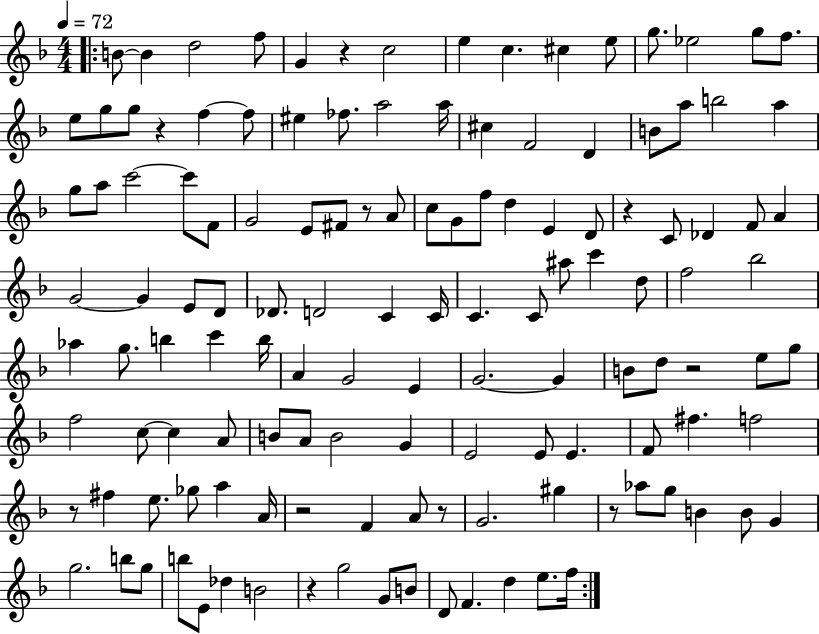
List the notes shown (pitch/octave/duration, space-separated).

B4/e B4/q D5/h F5/e G4/q R/q C5/h E5/q C5/q. C#5/q E5/e G5/e. Eb5/h G5/e F5/e. E5/e G5/e G5/e R/q F5/q F5/e E#5/q Fb5/e. A5/h A5/s C#5/q F4/h D4/q B4/e A5/e B5/h A5/q G5/e A5/e C6/h C6/e F4/e G4/h E4/e F#4/e R/e A4/e C5/e G4/e F5/e D5/q E4/q D4/e R/q C4/e Db4/q F4/e A4/q G4/h G4/q E4/e D4/e Db4/e. D4/h C4/q C4/s C4/q. C4/e A#5/e C6/q D5/e F5/h Bb5/h Ab5/q G5/e. B5/q C6/q B5/s A4/q G4/h E4/q G4/h. G4/q B4/e D5/e R/h E5/e G5/e F5/h C5/e C5/q A4/e B4/e A4/e B4/h G4/q E4/h E4/e E4/q. F4/e F#5/q. F5/h R/e F#5/q E5/e. Gb5/e A5/q A4/s R/h F4/q A4/e R/e G4/h. G#5/q R/e Ab5/e G5/e B4/q B4/e G4/q G5/h. B5/e G5/e B5/e E4/e Db5/q B4/h R/q G5/h G4/e B4/e D4/e F4/q. D5/q E5/e. F5/s